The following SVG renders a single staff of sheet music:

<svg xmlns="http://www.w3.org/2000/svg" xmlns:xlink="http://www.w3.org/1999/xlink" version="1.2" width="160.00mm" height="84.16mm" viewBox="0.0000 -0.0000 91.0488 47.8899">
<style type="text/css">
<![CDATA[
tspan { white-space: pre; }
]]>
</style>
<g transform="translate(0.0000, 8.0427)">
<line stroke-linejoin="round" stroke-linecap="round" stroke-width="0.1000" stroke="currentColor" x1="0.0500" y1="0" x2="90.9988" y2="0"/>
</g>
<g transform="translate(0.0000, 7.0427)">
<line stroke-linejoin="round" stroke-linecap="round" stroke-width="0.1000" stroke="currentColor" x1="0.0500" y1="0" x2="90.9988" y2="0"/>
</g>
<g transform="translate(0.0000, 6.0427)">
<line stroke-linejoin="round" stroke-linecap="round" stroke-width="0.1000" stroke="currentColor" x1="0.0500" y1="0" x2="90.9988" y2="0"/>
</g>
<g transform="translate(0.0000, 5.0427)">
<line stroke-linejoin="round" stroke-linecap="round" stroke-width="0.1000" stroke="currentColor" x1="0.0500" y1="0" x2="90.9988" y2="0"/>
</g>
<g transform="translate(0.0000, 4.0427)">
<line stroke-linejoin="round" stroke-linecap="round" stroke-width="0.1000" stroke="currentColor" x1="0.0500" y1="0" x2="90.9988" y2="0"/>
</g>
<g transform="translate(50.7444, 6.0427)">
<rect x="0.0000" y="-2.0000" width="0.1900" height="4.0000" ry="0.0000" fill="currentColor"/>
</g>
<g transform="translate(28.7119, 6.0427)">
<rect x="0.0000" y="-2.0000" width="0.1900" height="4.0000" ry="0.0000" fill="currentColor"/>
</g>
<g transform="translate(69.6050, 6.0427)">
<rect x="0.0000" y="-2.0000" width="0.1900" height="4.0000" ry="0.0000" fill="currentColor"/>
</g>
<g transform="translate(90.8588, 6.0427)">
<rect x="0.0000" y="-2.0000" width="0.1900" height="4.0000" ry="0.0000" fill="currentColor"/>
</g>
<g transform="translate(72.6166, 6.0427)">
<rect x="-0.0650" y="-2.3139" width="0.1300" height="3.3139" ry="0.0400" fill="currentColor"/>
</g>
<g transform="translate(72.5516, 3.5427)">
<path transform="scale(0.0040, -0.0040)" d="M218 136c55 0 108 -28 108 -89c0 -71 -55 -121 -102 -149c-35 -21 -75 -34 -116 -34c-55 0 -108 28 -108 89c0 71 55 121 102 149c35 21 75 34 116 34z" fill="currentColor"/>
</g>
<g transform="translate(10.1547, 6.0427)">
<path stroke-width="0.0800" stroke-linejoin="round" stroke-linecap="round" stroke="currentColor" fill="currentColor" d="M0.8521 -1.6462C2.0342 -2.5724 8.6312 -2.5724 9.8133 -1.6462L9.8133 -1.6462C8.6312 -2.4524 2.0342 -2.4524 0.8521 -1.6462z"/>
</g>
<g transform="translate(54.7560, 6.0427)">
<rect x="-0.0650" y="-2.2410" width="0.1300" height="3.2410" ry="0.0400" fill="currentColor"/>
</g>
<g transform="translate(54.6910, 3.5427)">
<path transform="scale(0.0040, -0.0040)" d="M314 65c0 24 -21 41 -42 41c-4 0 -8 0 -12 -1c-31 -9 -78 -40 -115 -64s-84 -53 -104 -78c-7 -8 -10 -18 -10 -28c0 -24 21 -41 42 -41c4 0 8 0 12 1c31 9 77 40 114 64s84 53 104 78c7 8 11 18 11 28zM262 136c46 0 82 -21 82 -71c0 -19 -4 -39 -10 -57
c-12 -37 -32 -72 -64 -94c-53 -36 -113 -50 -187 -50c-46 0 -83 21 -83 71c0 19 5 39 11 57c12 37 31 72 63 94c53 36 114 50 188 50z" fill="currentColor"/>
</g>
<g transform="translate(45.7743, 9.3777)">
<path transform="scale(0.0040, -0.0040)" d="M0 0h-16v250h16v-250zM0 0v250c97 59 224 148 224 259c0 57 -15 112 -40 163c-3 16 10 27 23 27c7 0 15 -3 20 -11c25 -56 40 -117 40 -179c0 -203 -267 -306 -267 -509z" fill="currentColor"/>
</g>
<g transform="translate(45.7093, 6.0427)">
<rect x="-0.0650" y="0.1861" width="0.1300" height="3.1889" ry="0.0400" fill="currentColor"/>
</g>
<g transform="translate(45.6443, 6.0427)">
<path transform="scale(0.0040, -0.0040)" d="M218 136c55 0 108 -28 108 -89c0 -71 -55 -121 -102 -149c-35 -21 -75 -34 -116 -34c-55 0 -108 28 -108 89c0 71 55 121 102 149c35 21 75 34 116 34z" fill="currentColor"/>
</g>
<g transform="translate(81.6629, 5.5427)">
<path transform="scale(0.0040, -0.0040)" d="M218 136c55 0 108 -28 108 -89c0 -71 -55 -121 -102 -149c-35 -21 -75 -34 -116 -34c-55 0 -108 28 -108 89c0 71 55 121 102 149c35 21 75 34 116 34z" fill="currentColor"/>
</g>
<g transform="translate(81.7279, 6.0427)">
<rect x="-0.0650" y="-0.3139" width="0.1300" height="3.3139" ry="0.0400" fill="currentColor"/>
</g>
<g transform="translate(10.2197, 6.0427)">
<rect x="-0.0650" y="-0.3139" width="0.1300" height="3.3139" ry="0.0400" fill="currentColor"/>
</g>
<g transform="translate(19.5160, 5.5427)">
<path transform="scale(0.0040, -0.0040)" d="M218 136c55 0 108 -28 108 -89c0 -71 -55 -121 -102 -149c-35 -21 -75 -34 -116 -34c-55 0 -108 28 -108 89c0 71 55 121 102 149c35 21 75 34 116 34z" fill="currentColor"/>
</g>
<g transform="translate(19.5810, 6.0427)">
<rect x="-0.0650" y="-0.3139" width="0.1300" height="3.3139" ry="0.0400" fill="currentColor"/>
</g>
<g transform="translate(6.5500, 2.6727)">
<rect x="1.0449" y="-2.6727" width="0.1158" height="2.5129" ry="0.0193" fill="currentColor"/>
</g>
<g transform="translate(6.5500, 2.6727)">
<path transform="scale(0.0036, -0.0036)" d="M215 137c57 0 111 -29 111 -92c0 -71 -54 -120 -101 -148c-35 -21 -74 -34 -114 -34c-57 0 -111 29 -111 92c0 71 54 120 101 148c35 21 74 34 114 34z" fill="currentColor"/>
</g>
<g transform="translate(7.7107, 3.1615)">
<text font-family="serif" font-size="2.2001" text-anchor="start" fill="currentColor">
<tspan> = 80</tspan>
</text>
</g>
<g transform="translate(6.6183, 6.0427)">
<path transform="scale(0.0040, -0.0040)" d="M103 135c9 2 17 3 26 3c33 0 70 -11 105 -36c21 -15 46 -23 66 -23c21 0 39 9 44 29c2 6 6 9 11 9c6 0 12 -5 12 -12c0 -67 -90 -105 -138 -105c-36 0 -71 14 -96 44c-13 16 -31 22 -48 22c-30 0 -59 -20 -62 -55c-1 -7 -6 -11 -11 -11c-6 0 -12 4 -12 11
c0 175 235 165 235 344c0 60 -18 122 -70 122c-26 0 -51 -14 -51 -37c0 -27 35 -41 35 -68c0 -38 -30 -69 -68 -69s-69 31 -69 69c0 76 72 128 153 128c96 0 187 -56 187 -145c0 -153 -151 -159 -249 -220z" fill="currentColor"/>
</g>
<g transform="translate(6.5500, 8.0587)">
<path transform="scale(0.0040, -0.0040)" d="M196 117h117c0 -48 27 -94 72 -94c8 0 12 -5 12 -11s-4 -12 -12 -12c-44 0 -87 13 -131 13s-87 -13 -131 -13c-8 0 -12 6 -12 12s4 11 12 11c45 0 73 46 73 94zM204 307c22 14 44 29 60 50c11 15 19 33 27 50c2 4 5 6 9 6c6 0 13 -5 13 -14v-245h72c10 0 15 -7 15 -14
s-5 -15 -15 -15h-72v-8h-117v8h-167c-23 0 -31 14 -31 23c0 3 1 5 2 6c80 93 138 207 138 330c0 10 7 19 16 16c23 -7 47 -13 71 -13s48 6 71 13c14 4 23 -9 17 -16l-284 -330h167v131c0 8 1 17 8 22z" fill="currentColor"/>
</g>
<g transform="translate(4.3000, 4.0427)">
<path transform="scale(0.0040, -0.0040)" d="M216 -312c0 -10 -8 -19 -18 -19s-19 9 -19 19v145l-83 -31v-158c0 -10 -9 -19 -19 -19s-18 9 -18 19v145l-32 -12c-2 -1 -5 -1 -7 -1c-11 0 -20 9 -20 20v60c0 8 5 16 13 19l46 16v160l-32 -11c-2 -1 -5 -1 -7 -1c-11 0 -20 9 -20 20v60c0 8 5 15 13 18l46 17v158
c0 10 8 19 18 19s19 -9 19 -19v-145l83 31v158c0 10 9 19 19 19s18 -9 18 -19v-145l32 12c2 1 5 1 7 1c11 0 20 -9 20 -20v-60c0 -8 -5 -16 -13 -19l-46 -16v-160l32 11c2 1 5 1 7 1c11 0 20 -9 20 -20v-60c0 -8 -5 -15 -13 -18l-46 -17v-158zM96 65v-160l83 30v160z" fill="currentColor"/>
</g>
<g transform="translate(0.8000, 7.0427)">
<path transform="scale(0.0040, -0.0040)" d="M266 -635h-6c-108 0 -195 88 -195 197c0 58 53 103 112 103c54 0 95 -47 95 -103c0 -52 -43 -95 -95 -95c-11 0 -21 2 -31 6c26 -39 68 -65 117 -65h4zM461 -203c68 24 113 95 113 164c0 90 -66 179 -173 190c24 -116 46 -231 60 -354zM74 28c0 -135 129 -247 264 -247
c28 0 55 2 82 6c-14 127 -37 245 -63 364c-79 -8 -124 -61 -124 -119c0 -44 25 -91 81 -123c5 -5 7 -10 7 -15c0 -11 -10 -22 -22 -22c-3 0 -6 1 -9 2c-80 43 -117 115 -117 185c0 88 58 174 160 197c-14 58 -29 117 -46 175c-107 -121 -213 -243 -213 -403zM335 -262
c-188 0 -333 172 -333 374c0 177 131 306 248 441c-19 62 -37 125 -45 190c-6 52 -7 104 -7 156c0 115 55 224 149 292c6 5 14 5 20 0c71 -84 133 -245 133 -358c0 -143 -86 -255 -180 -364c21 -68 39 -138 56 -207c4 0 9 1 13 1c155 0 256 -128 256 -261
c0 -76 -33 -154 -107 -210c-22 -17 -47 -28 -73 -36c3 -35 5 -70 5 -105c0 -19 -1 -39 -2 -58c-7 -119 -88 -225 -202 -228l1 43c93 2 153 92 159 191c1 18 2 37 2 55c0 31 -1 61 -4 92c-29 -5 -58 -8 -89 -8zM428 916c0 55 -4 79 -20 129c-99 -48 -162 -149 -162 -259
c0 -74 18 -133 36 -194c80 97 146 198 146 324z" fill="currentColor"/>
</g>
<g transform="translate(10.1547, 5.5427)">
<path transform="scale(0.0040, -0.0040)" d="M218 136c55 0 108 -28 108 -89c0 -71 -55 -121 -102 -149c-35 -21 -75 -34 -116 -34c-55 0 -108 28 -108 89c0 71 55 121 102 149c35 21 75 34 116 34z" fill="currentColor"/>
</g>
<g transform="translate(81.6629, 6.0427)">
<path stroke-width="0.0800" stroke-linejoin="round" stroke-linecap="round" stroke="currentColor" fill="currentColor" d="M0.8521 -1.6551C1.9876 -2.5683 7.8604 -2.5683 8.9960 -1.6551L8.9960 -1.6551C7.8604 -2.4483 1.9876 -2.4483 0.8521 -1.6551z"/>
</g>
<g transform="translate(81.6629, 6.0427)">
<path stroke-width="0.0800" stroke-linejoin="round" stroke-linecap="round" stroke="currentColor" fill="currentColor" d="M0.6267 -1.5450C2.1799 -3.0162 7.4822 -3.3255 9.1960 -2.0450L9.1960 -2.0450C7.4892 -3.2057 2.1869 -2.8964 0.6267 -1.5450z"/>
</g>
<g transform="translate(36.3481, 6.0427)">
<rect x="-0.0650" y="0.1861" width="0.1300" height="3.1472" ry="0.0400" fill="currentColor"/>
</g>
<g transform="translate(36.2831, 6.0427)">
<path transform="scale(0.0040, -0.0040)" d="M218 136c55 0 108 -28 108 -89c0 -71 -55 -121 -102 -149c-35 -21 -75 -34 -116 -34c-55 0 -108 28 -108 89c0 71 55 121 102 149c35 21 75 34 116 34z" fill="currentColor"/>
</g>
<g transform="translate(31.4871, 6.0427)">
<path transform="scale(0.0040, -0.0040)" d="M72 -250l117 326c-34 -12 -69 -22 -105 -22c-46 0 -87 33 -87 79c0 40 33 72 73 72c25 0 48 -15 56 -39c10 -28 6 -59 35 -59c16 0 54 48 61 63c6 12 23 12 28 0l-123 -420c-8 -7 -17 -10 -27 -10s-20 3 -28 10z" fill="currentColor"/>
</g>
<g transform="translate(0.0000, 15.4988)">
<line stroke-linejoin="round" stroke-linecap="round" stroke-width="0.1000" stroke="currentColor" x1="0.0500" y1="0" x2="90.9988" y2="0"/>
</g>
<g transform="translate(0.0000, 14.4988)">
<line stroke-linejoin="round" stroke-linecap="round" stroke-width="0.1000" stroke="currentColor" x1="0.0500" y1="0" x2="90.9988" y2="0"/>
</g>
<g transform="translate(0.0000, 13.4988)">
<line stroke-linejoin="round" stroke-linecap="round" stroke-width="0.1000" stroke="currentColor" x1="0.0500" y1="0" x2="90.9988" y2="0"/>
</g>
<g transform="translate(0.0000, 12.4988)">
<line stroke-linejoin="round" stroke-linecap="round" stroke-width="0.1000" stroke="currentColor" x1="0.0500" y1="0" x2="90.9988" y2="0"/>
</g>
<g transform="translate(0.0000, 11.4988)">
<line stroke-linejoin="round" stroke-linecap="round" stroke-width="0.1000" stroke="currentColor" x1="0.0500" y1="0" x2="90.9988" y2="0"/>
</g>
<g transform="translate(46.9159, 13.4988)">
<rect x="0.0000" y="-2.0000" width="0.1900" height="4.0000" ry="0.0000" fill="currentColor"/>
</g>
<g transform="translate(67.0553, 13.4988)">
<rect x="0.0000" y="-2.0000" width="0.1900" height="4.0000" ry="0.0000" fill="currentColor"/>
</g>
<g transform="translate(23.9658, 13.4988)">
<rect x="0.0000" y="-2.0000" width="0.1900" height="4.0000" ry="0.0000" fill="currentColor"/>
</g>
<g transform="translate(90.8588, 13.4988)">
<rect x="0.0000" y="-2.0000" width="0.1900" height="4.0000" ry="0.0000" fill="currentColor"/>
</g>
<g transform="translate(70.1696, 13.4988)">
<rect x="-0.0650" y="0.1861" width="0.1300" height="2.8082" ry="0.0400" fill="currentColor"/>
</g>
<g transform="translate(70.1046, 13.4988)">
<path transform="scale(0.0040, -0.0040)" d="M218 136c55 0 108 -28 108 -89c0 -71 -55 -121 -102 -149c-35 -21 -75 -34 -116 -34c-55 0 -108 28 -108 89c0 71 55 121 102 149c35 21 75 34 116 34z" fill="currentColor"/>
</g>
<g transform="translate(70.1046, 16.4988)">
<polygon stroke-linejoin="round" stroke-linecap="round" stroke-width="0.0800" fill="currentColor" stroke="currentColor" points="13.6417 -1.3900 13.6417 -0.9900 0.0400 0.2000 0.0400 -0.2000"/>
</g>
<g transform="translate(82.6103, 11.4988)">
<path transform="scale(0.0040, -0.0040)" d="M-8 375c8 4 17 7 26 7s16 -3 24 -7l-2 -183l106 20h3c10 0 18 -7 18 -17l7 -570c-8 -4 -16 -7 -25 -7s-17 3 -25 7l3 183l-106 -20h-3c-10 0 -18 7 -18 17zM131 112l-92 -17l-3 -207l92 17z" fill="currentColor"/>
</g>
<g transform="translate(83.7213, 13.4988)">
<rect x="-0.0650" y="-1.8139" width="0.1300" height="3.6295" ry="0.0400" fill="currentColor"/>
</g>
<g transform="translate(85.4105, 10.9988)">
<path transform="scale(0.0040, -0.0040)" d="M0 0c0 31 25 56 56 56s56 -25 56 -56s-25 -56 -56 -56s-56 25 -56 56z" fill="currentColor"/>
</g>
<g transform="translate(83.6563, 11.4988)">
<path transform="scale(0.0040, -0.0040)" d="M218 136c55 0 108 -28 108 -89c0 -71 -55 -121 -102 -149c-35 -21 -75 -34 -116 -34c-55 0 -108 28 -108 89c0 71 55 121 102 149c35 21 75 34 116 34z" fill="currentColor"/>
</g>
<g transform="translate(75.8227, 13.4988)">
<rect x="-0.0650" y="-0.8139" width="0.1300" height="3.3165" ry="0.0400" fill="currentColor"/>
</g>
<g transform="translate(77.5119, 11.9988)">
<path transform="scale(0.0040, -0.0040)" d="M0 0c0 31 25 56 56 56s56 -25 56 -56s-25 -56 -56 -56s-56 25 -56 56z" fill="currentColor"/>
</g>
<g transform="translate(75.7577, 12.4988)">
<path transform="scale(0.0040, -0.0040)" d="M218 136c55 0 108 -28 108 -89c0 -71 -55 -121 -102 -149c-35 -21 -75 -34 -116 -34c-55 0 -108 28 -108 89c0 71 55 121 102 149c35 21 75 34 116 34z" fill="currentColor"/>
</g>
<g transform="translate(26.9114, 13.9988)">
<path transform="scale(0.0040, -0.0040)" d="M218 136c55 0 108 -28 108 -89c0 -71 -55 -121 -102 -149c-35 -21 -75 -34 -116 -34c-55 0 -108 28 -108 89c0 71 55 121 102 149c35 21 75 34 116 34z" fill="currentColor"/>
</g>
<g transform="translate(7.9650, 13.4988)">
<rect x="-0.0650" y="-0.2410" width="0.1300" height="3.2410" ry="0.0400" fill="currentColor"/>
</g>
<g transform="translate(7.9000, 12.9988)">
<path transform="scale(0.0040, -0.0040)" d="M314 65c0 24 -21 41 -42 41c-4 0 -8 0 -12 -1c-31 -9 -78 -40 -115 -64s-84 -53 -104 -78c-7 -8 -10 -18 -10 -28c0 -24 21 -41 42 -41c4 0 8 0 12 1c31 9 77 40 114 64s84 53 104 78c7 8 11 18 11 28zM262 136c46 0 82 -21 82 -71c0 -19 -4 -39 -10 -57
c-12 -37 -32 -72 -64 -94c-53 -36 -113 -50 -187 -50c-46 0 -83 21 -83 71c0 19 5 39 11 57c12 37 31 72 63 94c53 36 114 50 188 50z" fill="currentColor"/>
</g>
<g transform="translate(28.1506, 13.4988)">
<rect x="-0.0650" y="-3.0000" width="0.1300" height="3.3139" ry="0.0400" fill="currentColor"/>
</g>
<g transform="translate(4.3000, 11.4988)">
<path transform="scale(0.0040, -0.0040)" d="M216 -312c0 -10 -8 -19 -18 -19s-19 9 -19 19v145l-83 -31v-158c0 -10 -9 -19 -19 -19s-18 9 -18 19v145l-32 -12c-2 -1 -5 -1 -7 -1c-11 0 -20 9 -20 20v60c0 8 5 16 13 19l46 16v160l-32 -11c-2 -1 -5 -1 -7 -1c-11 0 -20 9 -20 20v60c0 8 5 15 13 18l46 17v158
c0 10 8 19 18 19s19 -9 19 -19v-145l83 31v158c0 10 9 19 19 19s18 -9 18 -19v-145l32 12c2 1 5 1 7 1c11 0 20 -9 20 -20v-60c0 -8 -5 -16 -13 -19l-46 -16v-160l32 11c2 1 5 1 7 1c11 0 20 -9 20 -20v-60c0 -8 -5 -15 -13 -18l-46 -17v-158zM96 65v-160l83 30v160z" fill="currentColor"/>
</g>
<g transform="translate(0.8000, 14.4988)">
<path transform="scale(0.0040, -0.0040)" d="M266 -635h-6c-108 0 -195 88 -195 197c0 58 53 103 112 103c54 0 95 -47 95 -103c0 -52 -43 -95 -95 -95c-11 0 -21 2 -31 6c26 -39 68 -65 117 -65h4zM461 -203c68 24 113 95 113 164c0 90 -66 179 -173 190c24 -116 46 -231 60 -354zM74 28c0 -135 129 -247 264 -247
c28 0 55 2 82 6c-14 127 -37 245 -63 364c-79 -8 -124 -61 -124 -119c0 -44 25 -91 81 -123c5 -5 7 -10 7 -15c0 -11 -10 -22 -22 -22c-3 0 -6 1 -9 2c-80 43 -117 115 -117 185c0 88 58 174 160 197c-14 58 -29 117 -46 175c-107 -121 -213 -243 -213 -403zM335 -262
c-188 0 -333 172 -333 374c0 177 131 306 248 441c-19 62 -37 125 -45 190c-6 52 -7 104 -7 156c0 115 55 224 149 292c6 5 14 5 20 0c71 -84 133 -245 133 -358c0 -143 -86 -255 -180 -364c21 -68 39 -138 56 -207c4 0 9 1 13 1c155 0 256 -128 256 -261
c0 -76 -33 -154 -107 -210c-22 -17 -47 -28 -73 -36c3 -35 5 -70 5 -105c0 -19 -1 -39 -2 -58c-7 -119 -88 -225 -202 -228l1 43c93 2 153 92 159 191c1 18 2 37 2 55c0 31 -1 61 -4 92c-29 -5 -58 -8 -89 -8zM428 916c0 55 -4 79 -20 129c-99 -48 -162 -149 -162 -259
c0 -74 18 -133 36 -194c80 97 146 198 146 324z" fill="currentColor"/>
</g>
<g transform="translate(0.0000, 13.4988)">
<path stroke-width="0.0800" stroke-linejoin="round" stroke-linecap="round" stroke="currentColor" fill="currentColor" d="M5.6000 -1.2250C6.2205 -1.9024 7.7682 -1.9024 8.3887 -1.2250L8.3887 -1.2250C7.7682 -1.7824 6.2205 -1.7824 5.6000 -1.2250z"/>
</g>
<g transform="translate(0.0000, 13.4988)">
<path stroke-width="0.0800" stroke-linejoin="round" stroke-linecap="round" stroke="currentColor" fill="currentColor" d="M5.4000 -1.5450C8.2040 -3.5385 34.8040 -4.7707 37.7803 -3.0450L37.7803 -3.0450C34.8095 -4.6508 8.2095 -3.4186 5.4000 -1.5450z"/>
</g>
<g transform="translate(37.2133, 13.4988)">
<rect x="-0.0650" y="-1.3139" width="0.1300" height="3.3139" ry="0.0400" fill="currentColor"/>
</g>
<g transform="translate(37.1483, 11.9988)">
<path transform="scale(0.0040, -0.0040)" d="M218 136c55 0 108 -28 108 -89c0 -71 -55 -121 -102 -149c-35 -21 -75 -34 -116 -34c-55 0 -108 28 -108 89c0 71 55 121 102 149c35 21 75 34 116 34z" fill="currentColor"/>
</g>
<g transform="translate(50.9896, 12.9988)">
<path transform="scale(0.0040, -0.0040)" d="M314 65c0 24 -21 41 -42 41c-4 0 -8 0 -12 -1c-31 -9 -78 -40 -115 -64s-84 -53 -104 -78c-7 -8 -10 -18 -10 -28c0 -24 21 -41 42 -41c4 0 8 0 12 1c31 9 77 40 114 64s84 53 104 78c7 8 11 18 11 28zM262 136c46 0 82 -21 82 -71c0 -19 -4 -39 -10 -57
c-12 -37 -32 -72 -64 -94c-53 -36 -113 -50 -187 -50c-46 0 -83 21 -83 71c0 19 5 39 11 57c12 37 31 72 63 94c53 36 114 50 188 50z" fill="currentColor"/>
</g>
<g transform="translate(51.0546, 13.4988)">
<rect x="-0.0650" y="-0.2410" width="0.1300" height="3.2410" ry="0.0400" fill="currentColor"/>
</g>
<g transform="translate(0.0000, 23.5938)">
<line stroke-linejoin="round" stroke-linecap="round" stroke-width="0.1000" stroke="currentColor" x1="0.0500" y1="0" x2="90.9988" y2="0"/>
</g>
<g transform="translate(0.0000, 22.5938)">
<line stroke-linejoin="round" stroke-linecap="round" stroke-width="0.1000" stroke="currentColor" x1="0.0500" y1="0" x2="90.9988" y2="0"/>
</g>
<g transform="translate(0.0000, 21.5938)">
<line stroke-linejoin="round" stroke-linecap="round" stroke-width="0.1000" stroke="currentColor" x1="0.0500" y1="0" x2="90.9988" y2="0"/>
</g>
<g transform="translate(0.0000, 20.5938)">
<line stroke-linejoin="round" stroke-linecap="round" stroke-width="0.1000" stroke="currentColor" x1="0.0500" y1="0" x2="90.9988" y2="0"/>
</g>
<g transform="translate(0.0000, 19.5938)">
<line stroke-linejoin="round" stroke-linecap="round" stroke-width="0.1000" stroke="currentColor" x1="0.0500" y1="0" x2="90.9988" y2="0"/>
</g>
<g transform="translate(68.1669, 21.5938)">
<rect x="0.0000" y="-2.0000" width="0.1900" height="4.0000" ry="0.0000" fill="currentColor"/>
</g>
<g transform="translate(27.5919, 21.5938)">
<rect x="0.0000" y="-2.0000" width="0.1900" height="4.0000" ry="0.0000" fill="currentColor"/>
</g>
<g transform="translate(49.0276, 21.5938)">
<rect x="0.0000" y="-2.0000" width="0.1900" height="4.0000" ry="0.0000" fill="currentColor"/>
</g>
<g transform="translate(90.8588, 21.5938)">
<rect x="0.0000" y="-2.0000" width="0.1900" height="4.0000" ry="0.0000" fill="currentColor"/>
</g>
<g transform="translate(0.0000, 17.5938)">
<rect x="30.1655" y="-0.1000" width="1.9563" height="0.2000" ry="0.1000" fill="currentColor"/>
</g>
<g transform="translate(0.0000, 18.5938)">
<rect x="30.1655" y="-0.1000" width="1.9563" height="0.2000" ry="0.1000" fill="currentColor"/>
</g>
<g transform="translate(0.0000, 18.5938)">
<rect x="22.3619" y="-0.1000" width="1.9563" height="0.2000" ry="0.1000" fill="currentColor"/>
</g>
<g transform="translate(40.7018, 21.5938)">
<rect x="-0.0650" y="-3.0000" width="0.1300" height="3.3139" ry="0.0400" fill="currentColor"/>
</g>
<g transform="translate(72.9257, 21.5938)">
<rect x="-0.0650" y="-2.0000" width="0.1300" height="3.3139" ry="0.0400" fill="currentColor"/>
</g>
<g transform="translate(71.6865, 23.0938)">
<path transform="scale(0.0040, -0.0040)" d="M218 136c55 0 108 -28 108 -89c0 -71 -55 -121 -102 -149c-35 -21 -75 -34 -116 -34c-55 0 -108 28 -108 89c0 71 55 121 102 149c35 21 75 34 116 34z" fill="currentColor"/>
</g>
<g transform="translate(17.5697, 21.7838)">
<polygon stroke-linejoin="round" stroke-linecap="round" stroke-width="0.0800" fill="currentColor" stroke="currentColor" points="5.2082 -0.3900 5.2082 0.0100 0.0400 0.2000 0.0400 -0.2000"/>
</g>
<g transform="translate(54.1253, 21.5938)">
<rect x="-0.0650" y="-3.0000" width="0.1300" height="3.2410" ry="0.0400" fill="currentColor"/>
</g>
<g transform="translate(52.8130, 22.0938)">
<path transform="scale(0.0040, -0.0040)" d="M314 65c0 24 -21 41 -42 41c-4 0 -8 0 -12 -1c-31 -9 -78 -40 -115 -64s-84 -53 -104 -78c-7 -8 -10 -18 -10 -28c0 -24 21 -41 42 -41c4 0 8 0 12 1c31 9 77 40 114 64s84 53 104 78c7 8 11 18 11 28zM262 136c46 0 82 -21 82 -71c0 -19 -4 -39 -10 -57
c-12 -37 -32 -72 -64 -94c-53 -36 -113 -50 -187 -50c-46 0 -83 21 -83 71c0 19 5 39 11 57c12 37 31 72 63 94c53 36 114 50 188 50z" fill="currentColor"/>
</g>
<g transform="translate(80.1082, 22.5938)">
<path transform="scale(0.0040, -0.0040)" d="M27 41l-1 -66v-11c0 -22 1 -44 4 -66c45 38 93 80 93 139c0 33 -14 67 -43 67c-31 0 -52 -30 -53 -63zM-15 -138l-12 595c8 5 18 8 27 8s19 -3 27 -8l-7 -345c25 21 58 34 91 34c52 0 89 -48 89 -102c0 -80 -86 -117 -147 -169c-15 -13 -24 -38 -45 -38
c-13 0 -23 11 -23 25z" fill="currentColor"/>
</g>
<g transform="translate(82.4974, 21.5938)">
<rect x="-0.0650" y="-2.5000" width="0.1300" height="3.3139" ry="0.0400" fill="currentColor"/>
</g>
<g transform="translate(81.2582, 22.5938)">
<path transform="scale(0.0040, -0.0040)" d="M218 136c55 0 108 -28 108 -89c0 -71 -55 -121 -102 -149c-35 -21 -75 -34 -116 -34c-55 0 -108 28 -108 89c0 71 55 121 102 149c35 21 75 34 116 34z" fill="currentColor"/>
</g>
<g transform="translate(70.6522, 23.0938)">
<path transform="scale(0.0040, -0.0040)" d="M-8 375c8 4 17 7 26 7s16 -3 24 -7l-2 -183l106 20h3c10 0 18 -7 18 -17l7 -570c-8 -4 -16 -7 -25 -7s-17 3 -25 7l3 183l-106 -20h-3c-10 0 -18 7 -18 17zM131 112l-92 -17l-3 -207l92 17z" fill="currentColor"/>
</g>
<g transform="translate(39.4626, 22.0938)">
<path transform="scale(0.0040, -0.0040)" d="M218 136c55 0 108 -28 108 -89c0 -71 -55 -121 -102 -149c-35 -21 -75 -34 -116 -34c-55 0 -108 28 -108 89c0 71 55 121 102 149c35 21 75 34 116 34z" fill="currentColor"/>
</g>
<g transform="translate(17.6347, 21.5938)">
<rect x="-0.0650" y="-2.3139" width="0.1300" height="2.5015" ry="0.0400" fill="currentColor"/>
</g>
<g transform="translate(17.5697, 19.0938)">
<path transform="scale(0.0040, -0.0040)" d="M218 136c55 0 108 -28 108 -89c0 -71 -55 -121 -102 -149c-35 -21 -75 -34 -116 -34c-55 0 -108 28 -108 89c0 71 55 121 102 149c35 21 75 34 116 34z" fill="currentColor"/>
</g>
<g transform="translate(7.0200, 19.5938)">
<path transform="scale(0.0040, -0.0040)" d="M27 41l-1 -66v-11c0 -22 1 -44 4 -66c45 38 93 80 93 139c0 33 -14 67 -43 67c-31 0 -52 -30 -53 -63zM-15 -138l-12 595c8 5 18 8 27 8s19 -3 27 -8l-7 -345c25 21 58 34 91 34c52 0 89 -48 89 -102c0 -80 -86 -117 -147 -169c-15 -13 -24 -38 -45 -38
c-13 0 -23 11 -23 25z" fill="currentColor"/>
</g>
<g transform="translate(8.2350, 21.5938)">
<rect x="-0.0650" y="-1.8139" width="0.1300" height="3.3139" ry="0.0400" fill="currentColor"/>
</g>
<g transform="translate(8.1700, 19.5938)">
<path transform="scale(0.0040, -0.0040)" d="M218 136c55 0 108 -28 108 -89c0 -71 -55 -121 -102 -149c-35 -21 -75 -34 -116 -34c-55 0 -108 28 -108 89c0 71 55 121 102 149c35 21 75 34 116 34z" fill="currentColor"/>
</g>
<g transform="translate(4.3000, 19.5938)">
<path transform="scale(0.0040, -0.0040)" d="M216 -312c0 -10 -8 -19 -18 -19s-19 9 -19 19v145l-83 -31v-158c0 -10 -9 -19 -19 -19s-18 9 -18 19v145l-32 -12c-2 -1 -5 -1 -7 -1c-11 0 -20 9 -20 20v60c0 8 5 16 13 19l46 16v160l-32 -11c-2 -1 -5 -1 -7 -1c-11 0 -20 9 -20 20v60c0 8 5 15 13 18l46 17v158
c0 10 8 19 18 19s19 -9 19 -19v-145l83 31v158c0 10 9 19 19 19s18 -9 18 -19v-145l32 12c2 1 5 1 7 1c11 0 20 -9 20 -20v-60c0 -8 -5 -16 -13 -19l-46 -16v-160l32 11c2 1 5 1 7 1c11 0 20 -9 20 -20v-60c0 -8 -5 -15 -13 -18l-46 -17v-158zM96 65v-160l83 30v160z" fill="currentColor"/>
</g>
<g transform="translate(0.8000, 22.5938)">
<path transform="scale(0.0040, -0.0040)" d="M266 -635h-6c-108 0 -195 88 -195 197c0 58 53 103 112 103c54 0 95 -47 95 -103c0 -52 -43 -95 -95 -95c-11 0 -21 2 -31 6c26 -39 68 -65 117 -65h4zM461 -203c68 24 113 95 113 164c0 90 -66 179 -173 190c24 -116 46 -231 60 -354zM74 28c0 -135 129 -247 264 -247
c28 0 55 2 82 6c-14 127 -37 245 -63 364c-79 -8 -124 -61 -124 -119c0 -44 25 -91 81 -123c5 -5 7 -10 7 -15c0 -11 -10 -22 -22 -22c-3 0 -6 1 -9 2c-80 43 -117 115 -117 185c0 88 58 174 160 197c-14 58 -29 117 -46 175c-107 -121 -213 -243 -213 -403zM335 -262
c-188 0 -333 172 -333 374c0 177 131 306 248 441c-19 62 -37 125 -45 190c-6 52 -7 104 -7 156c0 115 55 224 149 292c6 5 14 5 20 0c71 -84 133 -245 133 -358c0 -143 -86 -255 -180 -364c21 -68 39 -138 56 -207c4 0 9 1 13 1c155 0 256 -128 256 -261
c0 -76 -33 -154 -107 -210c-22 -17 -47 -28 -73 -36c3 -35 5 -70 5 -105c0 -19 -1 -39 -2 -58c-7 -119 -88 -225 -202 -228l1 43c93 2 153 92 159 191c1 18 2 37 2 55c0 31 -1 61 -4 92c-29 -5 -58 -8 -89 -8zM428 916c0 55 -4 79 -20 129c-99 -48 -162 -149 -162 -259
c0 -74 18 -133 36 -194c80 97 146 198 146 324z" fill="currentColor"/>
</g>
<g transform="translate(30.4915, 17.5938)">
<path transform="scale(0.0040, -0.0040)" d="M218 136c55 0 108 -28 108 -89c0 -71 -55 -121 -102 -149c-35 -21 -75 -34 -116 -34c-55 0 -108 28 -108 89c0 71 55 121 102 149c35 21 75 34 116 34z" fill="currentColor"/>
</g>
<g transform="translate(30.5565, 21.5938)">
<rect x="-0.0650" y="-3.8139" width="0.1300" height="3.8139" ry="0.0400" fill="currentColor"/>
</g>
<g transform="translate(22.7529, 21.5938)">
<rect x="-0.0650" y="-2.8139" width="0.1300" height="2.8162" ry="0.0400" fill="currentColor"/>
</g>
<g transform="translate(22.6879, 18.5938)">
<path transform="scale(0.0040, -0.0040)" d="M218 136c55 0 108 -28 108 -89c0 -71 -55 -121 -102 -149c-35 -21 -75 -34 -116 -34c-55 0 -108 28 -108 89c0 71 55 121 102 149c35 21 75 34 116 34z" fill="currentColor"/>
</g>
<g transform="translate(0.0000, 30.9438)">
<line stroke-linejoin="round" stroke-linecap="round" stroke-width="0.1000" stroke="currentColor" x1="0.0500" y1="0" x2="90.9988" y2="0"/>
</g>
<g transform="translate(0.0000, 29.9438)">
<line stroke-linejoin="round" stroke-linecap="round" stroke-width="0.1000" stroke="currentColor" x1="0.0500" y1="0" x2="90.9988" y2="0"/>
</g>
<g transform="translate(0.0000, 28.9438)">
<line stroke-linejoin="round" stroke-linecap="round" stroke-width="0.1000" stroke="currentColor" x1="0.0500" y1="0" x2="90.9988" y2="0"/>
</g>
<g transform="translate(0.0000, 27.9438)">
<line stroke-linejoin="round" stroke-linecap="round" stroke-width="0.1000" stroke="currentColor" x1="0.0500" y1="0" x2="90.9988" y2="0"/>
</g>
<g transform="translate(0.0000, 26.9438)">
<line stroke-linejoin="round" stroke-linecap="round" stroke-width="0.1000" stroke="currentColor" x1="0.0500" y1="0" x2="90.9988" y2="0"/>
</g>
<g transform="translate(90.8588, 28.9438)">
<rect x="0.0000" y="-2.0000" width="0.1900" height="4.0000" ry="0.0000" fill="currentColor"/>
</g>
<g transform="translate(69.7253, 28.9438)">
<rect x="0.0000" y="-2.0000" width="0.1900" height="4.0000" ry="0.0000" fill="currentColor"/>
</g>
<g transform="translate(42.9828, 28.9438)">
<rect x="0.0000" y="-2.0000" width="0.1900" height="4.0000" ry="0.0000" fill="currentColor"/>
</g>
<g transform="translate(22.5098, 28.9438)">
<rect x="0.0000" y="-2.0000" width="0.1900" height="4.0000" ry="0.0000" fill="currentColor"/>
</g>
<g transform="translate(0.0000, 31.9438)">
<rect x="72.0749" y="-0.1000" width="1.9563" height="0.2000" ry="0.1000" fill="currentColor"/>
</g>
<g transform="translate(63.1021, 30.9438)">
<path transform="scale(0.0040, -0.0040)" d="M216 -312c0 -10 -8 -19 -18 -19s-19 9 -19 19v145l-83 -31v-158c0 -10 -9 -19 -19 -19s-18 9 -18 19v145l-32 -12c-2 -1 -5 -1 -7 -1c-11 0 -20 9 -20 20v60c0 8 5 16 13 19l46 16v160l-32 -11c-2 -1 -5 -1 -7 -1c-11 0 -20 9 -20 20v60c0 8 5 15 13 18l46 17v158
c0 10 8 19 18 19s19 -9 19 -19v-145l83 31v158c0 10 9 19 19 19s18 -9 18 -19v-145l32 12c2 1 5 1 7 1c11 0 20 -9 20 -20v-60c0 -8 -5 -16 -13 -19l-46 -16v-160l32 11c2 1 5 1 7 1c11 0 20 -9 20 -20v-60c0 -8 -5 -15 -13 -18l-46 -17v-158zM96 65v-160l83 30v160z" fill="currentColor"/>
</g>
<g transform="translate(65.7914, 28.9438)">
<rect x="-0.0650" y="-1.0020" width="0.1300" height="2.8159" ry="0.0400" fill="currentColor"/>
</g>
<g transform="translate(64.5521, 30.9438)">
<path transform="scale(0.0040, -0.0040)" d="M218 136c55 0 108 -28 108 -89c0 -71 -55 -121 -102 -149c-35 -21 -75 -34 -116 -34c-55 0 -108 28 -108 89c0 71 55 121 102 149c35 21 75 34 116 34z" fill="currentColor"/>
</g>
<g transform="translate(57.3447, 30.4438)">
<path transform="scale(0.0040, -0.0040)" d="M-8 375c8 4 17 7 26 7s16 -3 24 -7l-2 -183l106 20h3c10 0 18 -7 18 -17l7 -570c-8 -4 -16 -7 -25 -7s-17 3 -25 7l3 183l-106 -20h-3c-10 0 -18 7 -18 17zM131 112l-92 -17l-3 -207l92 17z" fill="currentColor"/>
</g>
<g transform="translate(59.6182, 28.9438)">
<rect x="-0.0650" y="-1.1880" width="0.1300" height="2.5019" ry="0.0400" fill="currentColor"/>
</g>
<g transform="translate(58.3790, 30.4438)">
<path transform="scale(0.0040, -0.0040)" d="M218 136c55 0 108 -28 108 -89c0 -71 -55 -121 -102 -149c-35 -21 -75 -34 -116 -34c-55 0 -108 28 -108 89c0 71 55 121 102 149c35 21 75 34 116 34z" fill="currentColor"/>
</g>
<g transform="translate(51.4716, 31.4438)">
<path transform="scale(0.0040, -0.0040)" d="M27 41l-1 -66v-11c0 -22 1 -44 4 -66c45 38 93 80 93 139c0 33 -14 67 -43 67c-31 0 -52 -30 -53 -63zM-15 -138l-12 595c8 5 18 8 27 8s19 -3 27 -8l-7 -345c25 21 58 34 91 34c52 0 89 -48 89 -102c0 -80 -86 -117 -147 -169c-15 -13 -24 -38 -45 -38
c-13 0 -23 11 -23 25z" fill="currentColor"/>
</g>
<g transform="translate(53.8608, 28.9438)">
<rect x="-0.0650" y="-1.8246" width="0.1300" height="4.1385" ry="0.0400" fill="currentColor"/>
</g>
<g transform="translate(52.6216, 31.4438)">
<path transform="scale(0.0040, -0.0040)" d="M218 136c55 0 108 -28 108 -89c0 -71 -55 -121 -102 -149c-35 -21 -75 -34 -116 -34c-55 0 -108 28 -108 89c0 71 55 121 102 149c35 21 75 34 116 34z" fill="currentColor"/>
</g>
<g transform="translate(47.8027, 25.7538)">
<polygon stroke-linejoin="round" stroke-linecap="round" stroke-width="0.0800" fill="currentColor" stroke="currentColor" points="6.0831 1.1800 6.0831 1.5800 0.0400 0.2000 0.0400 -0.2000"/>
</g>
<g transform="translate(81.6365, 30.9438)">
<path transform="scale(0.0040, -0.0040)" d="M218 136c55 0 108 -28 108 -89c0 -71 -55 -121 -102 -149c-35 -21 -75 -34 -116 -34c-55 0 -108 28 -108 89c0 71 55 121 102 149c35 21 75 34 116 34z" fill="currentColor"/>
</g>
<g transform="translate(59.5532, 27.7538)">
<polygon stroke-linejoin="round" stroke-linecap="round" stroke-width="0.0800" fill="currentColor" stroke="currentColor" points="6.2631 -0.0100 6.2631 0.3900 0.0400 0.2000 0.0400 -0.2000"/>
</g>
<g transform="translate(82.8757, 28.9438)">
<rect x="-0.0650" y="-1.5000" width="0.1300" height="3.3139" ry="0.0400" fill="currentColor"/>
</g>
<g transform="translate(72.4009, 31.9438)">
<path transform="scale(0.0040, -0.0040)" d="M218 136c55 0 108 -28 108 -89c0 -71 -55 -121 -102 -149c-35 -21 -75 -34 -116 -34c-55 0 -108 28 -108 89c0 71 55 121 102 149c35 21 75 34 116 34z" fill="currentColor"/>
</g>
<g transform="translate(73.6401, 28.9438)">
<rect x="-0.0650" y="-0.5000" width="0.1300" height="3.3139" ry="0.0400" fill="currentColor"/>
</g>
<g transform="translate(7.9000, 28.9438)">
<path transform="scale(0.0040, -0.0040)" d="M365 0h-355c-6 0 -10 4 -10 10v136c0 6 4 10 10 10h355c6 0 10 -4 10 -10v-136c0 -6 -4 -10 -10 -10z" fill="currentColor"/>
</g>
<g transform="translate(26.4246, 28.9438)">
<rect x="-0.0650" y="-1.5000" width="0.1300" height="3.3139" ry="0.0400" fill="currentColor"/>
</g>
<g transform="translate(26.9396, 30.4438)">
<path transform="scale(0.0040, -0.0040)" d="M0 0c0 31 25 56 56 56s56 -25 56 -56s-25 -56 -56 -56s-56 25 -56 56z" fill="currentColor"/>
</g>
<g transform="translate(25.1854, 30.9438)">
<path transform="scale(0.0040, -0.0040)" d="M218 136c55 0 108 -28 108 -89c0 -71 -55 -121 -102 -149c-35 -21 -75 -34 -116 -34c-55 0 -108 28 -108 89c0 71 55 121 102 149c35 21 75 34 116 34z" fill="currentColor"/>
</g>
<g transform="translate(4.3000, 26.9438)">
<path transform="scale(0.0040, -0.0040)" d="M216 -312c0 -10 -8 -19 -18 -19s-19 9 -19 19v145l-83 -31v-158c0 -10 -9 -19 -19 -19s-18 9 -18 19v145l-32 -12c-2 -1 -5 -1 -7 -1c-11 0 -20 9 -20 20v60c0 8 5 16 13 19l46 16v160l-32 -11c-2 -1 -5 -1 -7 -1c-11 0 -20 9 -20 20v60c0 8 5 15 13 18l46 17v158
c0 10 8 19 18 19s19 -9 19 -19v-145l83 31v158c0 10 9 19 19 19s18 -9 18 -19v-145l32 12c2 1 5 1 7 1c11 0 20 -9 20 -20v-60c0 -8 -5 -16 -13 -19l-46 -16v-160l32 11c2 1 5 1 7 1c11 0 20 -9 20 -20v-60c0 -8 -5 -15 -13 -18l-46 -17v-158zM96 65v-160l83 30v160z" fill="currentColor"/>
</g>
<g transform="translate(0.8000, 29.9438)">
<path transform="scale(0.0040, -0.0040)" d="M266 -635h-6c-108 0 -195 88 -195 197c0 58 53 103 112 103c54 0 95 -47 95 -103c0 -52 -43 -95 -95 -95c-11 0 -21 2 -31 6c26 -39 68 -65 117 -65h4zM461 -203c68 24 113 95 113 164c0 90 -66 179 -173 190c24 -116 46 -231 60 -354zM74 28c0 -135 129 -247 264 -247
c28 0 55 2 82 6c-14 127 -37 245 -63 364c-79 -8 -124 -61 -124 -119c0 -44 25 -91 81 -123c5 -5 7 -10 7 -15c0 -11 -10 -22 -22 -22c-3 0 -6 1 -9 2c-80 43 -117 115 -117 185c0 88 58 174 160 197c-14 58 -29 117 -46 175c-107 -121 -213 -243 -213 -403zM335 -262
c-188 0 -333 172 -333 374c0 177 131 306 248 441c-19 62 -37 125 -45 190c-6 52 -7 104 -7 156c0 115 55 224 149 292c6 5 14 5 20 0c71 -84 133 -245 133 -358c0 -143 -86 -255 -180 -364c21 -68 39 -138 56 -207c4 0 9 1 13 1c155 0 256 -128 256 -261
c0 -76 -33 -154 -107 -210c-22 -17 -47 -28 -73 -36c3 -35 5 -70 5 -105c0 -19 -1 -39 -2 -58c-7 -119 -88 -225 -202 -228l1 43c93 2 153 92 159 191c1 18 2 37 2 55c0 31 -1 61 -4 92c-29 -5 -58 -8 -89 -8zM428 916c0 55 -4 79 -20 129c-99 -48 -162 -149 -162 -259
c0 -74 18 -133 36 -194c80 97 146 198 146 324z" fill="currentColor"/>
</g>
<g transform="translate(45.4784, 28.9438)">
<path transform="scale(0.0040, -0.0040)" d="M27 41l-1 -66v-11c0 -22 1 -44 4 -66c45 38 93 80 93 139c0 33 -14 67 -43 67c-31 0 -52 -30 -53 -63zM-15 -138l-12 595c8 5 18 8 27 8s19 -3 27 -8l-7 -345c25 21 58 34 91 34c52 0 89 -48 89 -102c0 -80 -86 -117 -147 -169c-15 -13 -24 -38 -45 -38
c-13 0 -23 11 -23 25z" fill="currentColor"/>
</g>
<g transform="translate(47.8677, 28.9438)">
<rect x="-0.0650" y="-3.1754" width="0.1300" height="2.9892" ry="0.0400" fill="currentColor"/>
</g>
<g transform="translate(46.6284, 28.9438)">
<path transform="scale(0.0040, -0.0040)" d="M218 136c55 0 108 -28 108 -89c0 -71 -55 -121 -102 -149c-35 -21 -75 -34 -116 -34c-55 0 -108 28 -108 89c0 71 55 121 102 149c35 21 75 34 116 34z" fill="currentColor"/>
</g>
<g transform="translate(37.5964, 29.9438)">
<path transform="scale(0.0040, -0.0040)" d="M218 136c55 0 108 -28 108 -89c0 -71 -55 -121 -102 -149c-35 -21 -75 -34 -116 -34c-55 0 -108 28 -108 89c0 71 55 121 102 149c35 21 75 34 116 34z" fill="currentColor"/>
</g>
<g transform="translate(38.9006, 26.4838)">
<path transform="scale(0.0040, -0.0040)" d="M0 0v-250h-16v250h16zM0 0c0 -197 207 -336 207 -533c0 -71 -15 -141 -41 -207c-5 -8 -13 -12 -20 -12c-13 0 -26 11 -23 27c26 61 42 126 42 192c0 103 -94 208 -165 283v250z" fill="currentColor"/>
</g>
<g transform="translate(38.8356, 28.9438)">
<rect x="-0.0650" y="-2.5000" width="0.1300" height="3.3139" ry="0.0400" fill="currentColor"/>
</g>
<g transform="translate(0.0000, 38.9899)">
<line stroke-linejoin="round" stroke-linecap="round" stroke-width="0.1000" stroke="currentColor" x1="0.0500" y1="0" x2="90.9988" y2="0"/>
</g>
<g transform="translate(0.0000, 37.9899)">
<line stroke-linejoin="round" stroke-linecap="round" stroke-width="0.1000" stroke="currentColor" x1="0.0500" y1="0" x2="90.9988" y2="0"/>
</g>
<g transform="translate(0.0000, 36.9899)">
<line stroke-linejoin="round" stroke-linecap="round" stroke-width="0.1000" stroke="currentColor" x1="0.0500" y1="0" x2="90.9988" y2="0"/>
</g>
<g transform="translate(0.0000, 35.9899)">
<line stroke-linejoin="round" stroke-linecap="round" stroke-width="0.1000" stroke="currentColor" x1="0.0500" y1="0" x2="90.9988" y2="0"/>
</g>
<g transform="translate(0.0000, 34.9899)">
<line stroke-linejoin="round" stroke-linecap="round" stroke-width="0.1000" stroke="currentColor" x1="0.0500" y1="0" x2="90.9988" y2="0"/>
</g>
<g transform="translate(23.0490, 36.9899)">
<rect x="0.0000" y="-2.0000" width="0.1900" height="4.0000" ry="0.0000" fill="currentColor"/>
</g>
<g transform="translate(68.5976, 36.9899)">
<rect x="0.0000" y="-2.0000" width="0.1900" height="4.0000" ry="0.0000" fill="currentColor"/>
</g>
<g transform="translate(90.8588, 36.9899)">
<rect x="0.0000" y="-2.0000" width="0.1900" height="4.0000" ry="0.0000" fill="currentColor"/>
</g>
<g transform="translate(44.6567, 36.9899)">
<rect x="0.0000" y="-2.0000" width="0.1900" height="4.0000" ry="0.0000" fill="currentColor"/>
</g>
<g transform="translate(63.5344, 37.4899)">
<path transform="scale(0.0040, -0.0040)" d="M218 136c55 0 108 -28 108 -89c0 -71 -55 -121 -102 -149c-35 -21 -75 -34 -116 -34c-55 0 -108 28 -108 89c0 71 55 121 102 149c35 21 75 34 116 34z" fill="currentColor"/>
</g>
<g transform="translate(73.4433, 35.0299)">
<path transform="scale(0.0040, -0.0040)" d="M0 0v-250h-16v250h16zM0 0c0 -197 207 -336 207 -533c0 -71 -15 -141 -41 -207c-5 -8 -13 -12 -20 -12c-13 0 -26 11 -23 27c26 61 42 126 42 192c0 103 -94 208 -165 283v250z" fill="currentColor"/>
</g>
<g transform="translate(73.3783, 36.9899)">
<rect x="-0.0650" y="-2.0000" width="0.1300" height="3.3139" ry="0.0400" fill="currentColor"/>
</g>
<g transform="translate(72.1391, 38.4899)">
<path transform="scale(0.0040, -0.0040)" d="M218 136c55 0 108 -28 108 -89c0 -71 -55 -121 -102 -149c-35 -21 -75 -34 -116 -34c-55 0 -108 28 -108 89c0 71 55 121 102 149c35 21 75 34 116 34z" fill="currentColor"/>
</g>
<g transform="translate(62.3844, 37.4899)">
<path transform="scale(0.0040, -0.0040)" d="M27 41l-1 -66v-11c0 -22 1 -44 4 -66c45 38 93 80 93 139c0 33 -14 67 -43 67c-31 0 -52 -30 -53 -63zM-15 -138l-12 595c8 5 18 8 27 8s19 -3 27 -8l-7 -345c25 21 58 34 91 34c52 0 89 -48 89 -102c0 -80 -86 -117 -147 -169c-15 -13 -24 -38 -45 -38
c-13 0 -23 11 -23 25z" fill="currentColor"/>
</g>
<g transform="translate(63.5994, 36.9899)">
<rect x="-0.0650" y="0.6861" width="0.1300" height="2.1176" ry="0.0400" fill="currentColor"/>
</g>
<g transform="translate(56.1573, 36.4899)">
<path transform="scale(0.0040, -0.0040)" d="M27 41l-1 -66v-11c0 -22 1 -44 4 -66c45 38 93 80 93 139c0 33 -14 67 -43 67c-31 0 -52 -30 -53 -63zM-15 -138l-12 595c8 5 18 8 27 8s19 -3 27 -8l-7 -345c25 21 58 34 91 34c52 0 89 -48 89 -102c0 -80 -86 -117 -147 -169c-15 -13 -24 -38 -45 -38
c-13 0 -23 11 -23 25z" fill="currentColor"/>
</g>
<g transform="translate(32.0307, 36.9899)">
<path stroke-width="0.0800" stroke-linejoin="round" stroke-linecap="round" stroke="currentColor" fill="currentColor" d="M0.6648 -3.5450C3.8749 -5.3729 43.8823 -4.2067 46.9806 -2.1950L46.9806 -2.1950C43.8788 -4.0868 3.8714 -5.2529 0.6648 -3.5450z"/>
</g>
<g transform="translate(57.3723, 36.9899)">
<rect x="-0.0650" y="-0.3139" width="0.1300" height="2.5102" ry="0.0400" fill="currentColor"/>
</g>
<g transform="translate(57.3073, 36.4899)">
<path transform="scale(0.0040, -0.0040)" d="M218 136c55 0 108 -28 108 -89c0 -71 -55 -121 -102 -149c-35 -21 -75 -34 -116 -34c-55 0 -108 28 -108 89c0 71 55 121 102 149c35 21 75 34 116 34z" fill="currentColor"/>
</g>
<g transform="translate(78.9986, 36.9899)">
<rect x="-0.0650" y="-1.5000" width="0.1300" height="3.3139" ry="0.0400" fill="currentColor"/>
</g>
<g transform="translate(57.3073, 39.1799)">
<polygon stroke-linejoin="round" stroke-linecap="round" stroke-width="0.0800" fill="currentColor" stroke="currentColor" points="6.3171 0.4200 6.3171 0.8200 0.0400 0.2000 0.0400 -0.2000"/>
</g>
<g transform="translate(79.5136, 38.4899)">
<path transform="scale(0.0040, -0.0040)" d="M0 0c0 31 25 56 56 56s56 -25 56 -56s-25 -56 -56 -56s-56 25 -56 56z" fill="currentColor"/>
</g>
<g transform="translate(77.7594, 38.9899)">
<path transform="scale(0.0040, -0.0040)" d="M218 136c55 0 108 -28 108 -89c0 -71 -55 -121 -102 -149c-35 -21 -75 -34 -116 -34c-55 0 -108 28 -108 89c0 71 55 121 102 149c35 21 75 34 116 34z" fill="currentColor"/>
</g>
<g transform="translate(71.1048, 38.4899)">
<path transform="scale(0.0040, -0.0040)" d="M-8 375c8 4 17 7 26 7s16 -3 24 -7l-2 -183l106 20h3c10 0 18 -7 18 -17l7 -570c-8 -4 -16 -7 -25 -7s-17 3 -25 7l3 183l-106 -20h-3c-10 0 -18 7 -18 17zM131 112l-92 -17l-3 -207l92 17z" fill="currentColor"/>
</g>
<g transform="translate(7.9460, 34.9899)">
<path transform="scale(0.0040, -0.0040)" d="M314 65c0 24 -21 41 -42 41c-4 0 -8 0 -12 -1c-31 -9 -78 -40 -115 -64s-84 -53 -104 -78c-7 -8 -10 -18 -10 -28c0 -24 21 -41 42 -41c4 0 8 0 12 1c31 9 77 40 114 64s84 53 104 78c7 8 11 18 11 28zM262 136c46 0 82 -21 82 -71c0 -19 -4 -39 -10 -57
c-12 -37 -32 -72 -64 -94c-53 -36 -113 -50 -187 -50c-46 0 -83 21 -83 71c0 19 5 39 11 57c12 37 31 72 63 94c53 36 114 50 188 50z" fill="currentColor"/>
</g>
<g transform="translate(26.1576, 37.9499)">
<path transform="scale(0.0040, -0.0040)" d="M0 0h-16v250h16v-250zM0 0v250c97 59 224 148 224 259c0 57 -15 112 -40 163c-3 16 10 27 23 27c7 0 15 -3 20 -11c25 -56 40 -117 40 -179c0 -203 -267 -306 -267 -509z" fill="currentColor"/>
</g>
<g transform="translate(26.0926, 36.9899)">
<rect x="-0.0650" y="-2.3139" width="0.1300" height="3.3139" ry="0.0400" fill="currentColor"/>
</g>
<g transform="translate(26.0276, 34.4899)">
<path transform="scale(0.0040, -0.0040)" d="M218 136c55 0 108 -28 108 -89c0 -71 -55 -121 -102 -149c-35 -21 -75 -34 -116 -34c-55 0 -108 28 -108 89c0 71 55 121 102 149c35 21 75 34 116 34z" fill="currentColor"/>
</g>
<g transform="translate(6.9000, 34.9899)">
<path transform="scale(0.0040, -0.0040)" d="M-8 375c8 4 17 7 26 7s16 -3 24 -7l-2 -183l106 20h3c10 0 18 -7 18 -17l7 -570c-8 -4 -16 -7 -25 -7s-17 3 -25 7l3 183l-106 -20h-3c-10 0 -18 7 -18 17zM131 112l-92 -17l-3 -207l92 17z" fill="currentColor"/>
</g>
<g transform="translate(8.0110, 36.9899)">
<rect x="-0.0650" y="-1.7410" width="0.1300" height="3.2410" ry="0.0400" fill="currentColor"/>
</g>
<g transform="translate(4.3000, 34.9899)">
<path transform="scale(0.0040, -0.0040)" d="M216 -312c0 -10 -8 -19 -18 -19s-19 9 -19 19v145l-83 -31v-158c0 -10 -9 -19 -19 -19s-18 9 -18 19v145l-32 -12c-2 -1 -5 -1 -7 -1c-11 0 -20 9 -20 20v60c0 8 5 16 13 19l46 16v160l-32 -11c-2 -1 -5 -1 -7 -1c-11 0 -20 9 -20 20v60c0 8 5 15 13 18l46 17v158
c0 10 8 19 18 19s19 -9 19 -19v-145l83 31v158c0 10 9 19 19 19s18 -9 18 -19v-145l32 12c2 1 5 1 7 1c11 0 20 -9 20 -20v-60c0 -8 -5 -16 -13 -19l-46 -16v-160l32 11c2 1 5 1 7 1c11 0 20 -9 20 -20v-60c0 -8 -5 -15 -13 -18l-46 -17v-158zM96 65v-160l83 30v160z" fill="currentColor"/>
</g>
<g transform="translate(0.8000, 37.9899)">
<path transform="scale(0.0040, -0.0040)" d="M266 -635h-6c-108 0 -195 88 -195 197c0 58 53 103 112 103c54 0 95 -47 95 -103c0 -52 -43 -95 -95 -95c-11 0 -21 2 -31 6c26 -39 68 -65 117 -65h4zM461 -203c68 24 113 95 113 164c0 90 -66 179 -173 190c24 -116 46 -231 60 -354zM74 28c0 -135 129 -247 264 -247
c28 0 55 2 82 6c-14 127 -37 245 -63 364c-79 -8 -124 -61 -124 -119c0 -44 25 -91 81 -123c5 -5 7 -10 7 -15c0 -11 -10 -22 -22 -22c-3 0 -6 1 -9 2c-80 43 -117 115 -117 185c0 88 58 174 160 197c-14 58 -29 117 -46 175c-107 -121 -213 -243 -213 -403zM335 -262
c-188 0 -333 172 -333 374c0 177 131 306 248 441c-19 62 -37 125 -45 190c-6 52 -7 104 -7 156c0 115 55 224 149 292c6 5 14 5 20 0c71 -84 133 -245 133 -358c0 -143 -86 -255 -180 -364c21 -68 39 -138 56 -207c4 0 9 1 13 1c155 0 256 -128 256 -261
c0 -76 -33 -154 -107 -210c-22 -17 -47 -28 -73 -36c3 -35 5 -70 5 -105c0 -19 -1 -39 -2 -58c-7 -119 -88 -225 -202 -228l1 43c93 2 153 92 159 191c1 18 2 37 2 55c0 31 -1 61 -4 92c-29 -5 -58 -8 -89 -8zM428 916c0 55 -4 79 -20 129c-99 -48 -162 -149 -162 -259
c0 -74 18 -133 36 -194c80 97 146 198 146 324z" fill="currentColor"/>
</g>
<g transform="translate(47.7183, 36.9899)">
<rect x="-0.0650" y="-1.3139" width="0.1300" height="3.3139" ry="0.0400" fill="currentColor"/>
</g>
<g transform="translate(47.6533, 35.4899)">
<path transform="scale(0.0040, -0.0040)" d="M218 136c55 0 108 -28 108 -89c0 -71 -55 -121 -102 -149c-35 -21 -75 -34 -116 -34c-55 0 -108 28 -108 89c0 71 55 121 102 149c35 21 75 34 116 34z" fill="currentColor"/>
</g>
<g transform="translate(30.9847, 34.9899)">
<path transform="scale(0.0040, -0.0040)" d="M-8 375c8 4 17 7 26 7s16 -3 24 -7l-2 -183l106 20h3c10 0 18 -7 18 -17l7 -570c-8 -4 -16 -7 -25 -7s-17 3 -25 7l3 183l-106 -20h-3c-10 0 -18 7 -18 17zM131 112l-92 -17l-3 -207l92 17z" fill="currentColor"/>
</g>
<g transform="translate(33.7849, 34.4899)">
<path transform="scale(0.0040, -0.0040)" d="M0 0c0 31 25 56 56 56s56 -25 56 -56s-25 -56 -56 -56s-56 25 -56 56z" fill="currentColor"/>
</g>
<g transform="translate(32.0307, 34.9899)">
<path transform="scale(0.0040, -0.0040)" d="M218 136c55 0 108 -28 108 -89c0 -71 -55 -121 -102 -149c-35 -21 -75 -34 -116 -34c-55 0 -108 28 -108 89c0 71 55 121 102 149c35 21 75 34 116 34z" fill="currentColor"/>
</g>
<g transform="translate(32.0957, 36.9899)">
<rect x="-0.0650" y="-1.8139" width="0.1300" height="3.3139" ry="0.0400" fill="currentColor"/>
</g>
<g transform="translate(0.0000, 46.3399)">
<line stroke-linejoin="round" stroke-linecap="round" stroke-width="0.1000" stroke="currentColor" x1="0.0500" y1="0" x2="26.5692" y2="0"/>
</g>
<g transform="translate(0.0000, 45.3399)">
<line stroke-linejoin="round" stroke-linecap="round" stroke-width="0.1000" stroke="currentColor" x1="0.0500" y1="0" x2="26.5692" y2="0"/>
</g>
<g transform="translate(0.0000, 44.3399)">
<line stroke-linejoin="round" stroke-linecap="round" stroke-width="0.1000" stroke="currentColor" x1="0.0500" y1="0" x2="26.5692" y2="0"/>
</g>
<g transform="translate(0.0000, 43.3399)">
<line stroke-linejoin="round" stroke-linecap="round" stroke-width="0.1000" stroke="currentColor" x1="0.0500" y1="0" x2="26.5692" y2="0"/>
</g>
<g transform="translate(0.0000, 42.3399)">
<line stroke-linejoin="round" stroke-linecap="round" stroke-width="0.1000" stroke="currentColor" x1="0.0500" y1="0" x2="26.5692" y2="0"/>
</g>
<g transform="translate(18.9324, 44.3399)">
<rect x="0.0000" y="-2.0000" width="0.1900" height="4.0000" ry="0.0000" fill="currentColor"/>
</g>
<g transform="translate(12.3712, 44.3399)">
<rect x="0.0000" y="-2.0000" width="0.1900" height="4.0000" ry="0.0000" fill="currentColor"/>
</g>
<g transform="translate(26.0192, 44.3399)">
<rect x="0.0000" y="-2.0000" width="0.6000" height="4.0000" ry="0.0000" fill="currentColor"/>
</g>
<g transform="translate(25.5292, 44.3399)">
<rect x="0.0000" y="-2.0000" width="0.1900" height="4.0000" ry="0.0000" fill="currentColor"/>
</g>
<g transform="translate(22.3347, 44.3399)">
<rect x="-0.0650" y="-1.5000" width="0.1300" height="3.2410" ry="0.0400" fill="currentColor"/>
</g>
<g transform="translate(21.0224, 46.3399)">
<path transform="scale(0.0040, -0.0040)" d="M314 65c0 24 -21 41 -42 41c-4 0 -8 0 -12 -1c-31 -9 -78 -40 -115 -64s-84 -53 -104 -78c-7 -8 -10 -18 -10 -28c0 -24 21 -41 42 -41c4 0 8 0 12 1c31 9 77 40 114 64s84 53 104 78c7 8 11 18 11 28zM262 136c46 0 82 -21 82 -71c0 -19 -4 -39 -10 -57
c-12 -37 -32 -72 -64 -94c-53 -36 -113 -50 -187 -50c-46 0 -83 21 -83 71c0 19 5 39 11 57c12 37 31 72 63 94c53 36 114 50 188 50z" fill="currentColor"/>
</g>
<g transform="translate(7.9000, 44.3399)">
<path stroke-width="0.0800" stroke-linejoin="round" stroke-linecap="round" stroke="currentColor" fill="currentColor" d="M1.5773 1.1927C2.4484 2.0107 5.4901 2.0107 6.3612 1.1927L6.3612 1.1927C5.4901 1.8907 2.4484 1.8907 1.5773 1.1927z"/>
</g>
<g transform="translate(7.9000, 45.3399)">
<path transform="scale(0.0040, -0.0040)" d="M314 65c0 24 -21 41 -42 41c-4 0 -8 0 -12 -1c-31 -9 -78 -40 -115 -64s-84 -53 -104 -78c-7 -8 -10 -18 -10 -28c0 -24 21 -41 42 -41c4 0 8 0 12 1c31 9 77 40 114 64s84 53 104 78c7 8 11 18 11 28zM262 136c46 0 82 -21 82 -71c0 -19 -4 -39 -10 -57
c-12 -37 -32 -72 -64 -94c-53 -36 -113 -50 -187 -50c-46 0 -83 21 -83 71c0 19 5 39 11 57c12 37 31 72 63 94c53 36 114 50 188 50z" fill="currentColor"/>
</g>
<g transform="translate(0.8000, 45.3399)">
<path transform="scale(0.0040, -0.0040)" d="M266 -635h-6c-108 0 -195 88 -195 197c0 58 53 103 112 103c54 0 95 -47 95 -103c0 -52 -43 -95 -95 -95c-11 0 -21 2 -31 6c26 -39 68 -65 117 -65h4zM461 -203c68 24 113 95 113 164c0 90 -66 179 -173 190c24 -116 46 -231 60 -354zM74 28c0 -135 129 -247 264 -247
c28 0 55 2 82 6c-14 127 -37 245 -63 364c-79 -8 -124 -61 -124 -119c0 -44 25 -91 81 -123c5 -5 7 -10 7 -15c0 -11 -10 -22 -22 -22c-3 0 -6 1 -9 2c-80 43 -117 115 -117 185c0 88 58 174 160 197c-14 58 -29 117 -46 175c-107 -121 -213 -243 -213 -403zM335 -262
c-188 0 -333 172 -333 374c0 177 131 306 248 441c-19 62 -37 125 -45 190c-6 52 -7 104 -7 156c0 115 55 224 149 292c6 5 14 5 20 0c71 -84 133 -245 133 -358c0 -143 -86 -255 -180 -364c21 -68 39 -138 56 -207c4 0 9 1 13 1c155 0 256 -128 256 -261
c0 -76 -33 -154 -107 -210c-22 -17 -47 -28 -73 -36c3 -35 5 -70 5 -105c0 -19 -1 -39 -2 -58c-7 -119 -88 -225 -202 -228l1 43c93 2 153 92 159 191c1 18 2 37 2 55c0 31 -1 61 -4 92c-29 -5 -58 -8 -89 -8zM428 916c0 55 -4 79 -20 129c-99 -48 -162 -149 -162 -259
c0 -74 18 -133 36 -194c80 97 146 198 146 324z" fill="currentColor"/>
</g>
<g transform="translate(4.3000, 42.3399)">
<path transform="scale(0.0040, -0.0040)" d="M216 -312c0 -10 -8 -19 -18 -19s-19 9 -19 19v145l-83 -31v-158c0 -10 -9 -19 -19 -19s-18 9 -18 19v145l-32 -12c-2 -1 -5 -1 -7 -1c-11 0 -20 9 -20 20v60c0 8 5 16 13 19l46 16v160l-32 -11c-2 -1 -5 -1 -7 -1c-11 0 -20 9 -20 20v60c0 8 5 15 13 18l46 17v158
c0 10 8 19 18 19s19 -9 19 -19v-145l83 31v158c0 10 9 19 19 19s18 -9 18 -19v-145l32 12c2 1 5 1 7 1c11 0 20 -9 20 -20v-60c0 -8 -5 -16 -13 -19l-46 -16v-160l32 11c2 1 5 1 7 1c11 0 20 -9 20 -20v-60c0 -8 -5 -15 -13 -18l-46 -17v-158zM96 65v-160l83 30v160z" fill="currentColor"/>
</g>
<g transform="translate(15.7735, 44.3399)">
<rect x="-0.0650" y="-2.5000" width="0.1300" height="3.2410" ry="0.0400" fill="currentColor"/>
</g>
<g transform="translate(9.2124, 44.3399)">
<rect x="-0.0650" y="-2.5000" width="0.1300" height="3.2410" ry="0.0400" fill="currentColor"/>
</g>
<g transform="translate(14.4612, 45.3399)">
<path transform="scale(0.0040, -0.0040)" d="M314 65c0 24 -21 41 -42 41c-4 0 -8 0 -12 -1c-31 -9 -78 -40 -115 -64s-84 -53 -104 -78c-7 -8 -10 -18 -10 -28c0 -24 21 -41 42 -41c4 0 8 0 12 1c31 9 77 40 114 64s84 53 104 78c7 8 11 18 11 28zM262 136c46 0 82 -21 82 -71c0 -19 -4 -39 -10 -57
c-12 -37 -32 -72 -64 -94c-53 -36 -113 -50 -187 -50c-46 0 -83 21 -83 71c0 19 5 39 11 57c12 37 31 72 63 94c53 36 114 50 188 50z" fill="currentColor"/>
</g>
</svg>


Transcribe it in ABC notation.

X:1
T:
M:2/4
L:1/8
Q:1/4=80
K:G
c2- c2 | z B2 B | g4 | g2 (c2- |
c4 | A2 e2) | c4 | B d3/2 =f3/2 |
_f2 g a | c'2 A2 | A4 | =F2 _G2 |
z4 | E3 G | _B _D =F ^E | C2 E2 |
=f4 | g (=f3 | e2 _c _A | =F E3) |
G4- | G4 | E4 |]